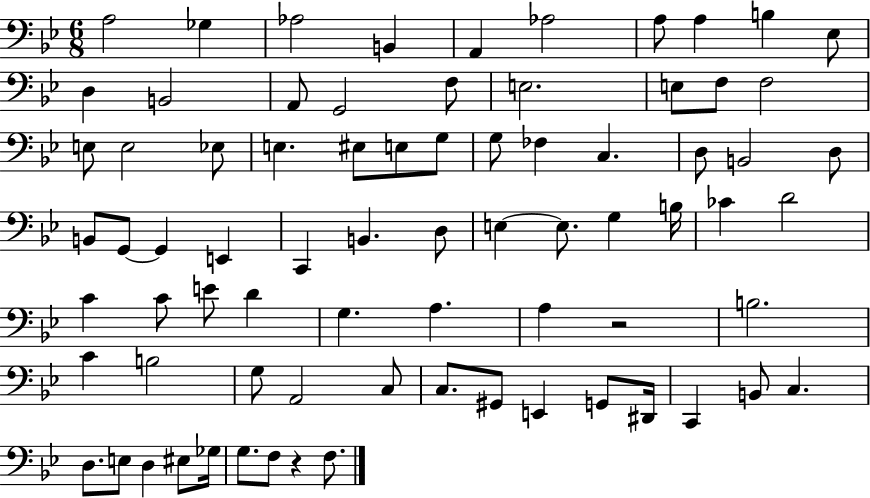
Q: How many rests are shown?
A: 2